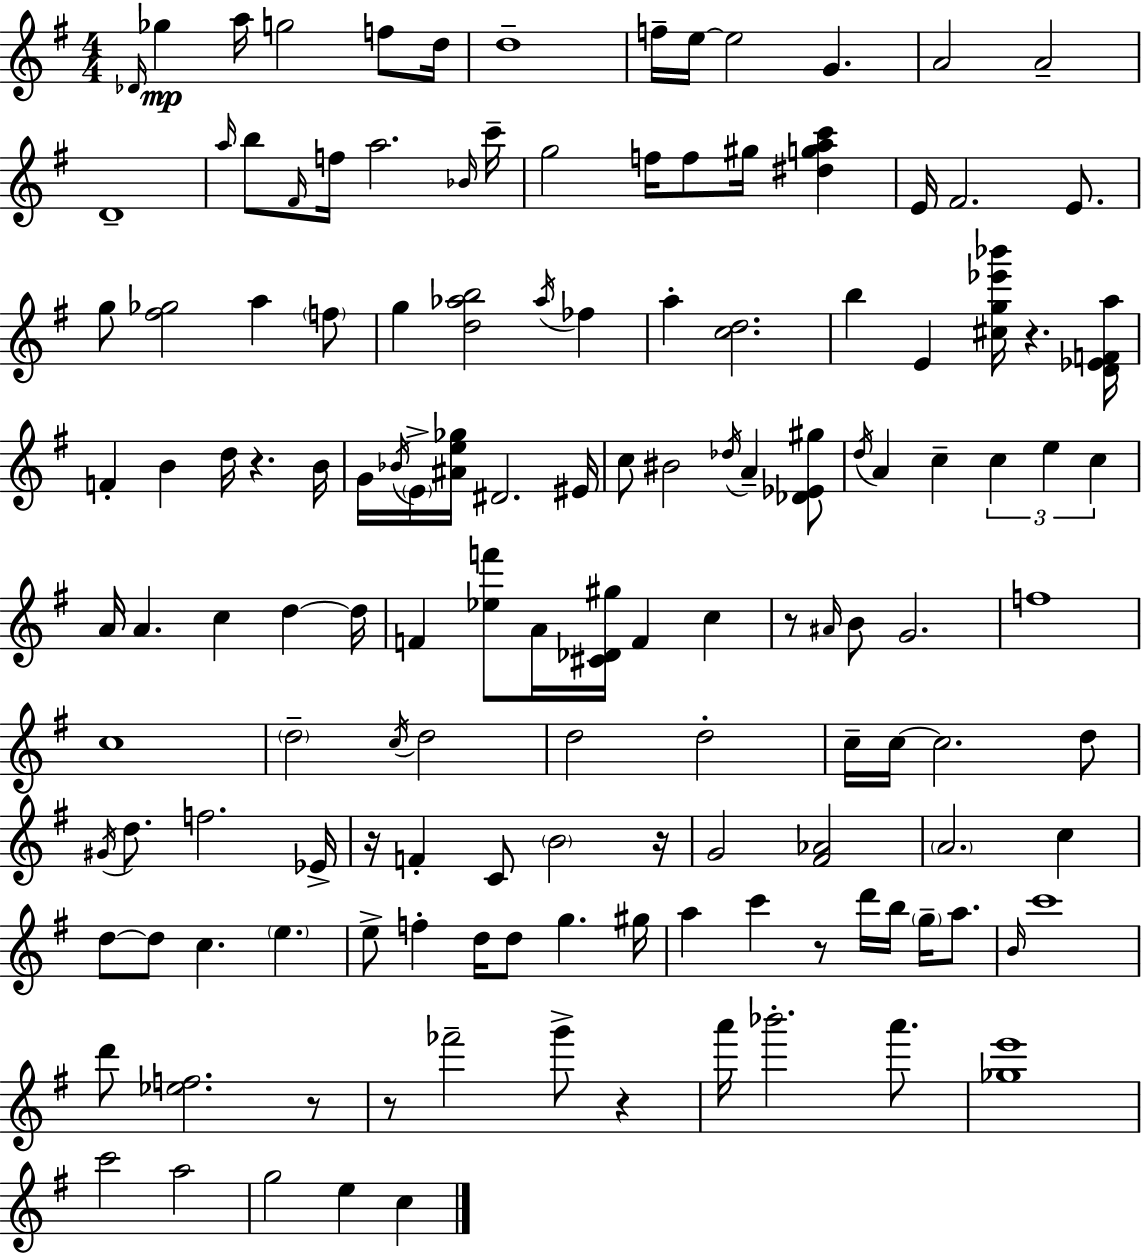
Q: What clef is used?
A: treble